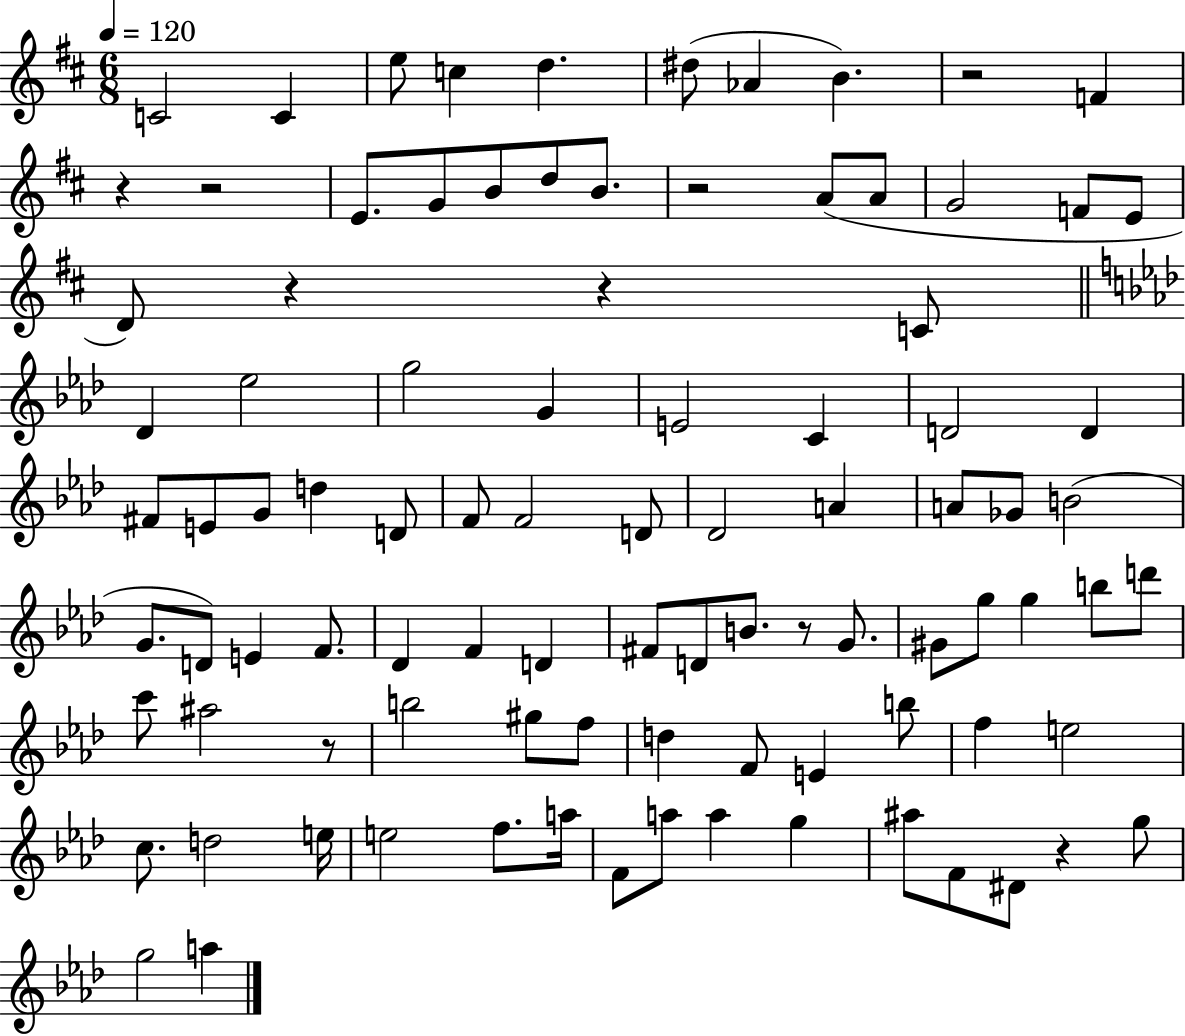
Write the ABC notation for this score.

X:1
T:
M:6/8
L:1/8
Q:1/4=120
K:D
=C4 =C2 | e =c2 d3 | (^d _A2 B3) | z4 =F2 |
z2 z4 | E3/2 G B d B3/2 | z4 (A A | G4 =F E |
D) z2 z2 =C ||
K:Fm
D2 e4 | g4 G2 | =E4 C2 | =D4 =D2 |
^F =E G =d2 =D | F F4 =D | D4 =A2 | =A _G (=B4 |
G3/2 =D) =E2 F3/2 | D2 F2 =D2 | ^F =D =B3/2 z G3/2 | ^G =g =g2 =b =d' |
c' ^a4 z | =b4 ^g f | =d2 F =E2 =b | f2 =e4 |
c3/2 =d4 =e/2 | =e4 f3/2 =a/2 | F =a =a2 g2 | ^a F ^D z2 g |
g4 =a2 |]